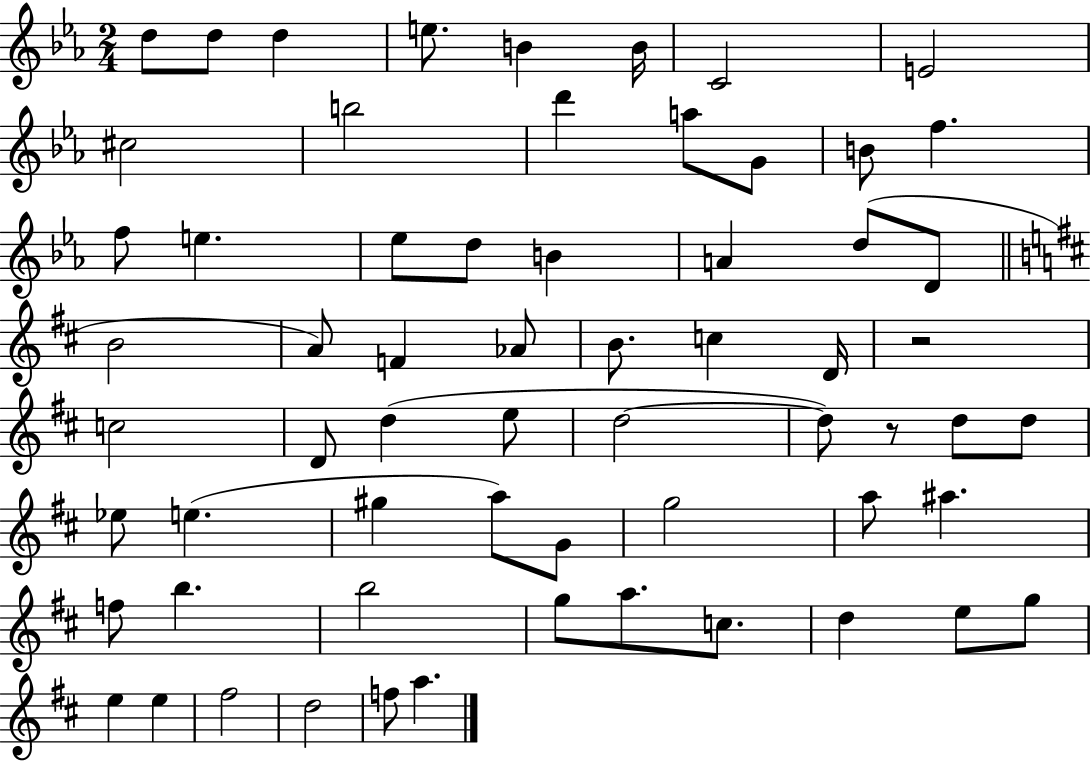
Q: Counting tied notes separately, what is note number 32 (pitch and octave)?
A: D4